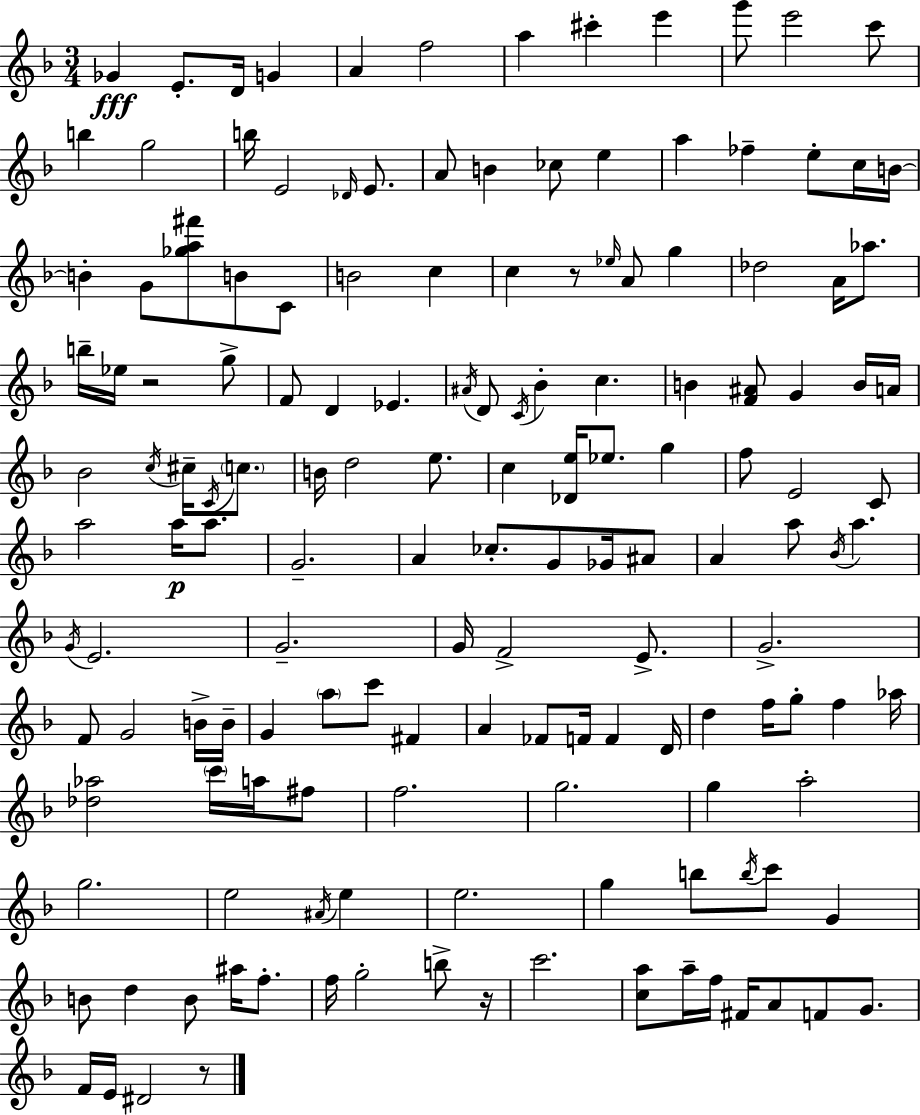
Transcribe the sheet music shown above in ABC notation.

X:1
T:
M:3/4
L:1/8
K:Dm
!fff!_G2 .E3/2 D/2 =G2 | A2 f4 | a2 .^c'2 e'2 | g' e'4 c' |
=b2 g4 | =b/2 E4 {_D/2} E3/2 | A =B2 _c e2 | a2 !tenuto!_f2 .e c/2 =B/2- |
.=B2 G [_ga^f'] =B C | =B4 c2 | c2 z {_e/2} A g2 | _d4 A/2 _a3/2 |
!tenuto!=b/2 _e/2 z4 !accent!g | F D2 _E3 | {/^A/2} D {/C/2} .B2 c3 | =B2 [F^A] G2 =B/2 =A/2 |
B4 {/c/2} !tenuto!^c/2 {/=C/2} =c3/2 | =B/2 d4 e3/2 | c2 [_De]/2 _e3/2 g2 | f E4 C |
a4 !p!a/2 a3/2 | !tenuto!G6 | A2 ._c3/2 G _G/2 ^A | A2 a {/B/2} a3 |
{/G/2} E6 | !tenuto!G6 | G/2 !accent!F4 !accent!E3/2 | !accent!G6 |
F G4 !accent!=B/2 !tenuto!=B/2 | G2 a c' ^F2 | A2 _F =F/2 =F2 D/2 | d2 f/2 .g f2 _a/2 |
[_d_a]4 c'/2 =a/2 ^f | f6 | g6 | g2 .a4 |
g6 | e4 {/^A/2} e2 | e6 | g2 =b {/=b/2} c' G2 |
=B d2 =B ^a/2 .f3/2 | f/2 .g4 !accent!=b z/2 | c'6 | [ca] !tenuto!a/2 f/2 ^F/2 A =F G3/2 |
F/2 E/2 ^D4 z |]